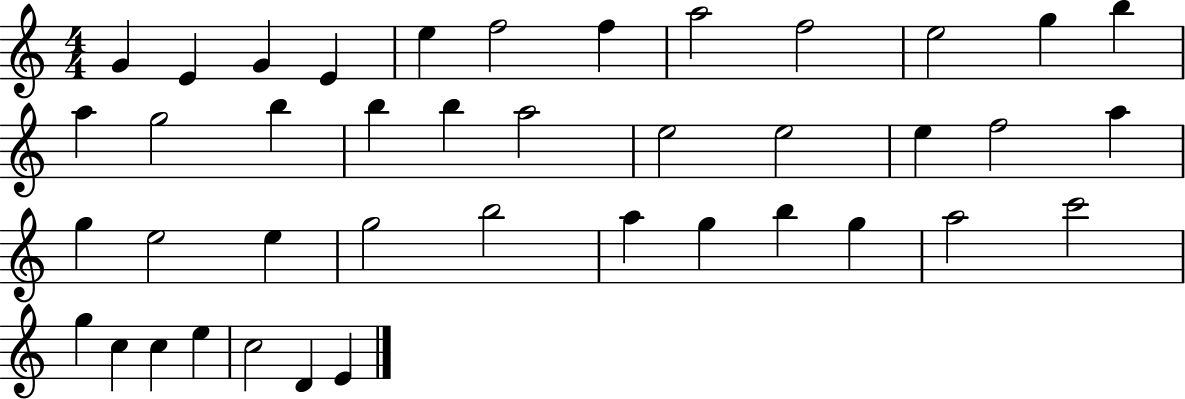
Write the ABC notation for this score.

X:1
T:
M:4/4
L:1/8
K:C
G2 E2 G2 E2 | e2 f4 f2 | a4 f4 | e4 g2 b2 |
a2 g4 b2 | b2 b2 a4 | e4 e4 | e2 f4 a2 |
g2 e4 e2 | g4 b4 | a2 g2 b2 g2 | a4 c'4 |
g2 c2 c2 e2 | c4 D2 E2 |]